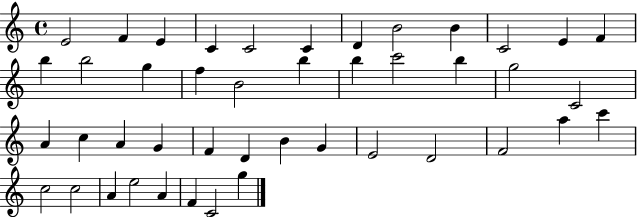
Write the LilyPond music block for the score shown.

{
  \clef treble
  \time 4/4
  \defaultTimeSignature
  \key c \major
  e'2 f'4 e'4 | c'4 c'2 c'4 | d'4 b'2 b'4 | c'2 e'4 f'4 | \break b''4 b''2 g''4 | f''4 b'2 b''4 | b''4 c'''2 b''4 | g''2 c'2 | \break a'4 c''4 a'4 g'4 | f'4 d'4 b'4 g'4 | e'2 d'2 | f'2 a''4 c'''4 | \break c''2 c''2 | a'4 e''2 a'4 | f'4 c'2 g''4 | \bar "|."
}